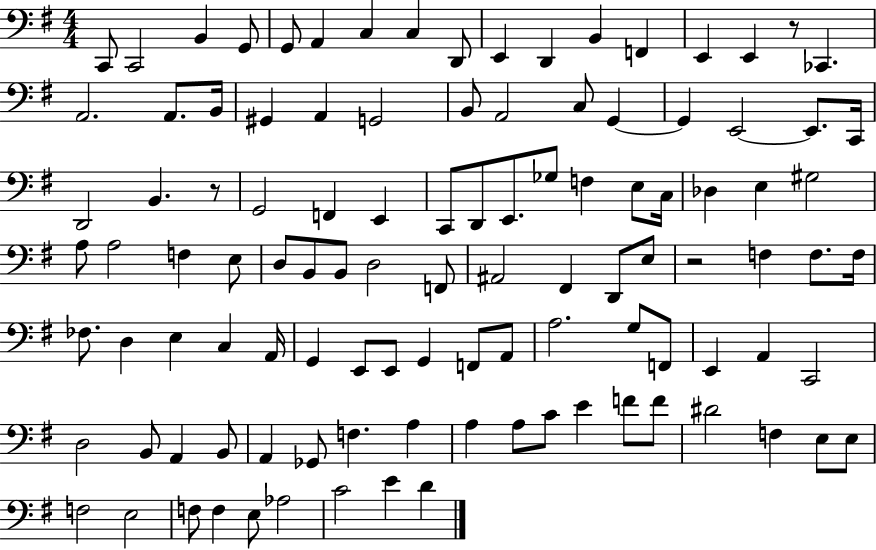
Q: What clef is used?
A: bass